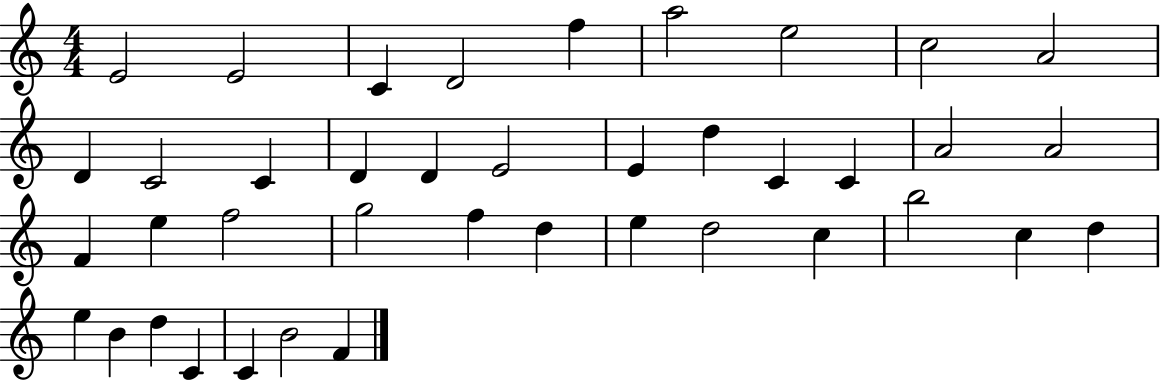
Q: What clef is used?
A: treble